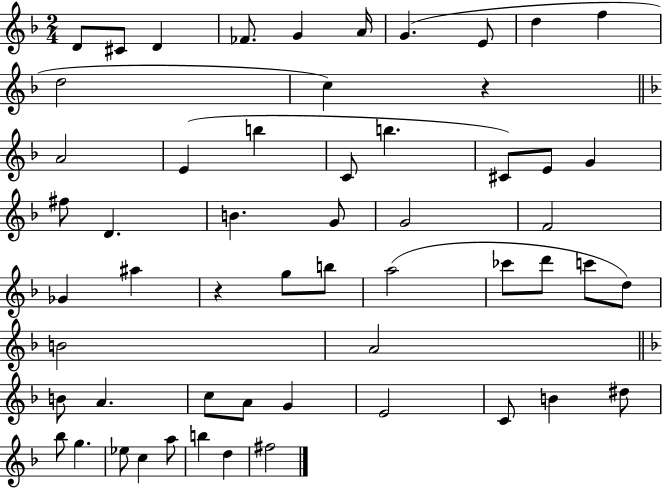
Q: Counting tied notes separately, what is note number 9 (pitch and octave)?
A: D5